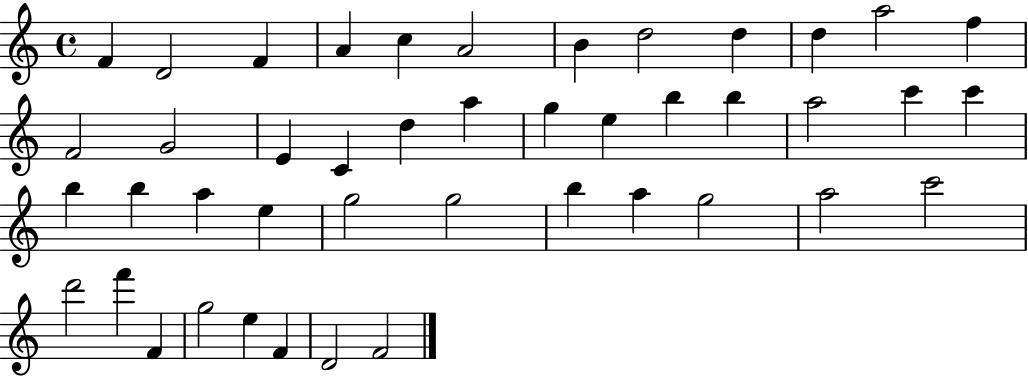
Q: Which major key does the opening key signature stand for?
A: C major